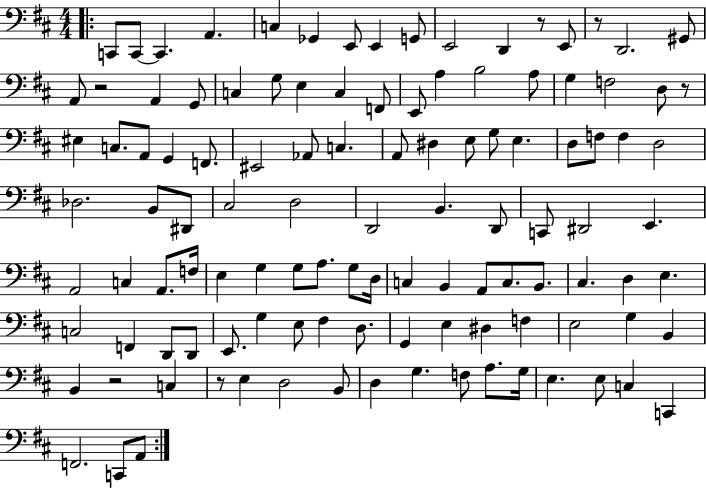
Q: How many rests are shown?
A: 6